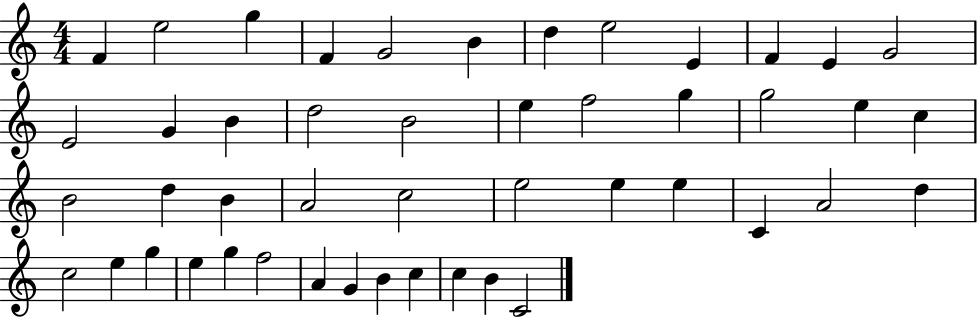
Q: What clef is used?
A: treble